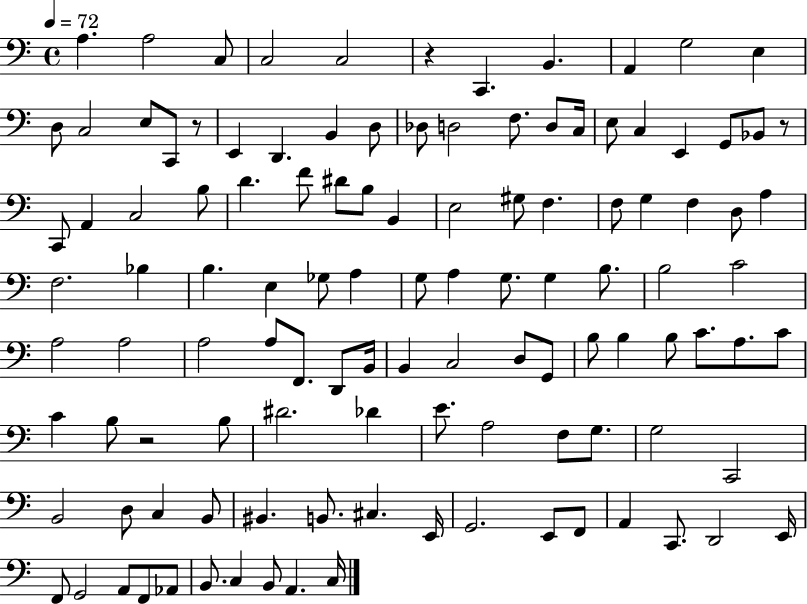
{
  \clef bass
  \time 4/4
  \defaultTimeSignature
  \key c \major
  \tempo 4 = 72
  a4. a2 c8 | c2 c2 | r4 c,4. b,4. | a,4 g2 e4 | \break d8 c2 e8 c,8 r8 | e,4 d,4. b,4 d8 | des8 d2 f8. d8 c16 | e8 c4 e,4 g,8 bes,8 r8 | \break c,8 a,4 c2 b8 | d'4. f'8 dis'8 b8 b,4 | e2 gis8 f4. | f8 g4 f4 d8 a4 | \break f2. bes4 | b4. e4 ges8 a4 | g8 a4 g8. g4 b8. | b2 c'2 | \break a2 a2 | a2 a8 f,8. d,8 b,16 | b,4 c2 d8 g,8 | b8 b4 b8 c'8. a8. c'8 | \break c'4 b8 r2 b8 | dis'2. des'4 | e'8. a2 f8 g8. | g2 c,2 | \break b,2 d8 c4 b,8 | bis,4. b,8. cis4. e,16 | g,2. e,8 f,8 | a,4 c,8. d,2 e,16 | \break f,8 g,2 a,8 f,8 aes,8 | b,8. c4 b,8 a,4. c16 | \bar "|."
}